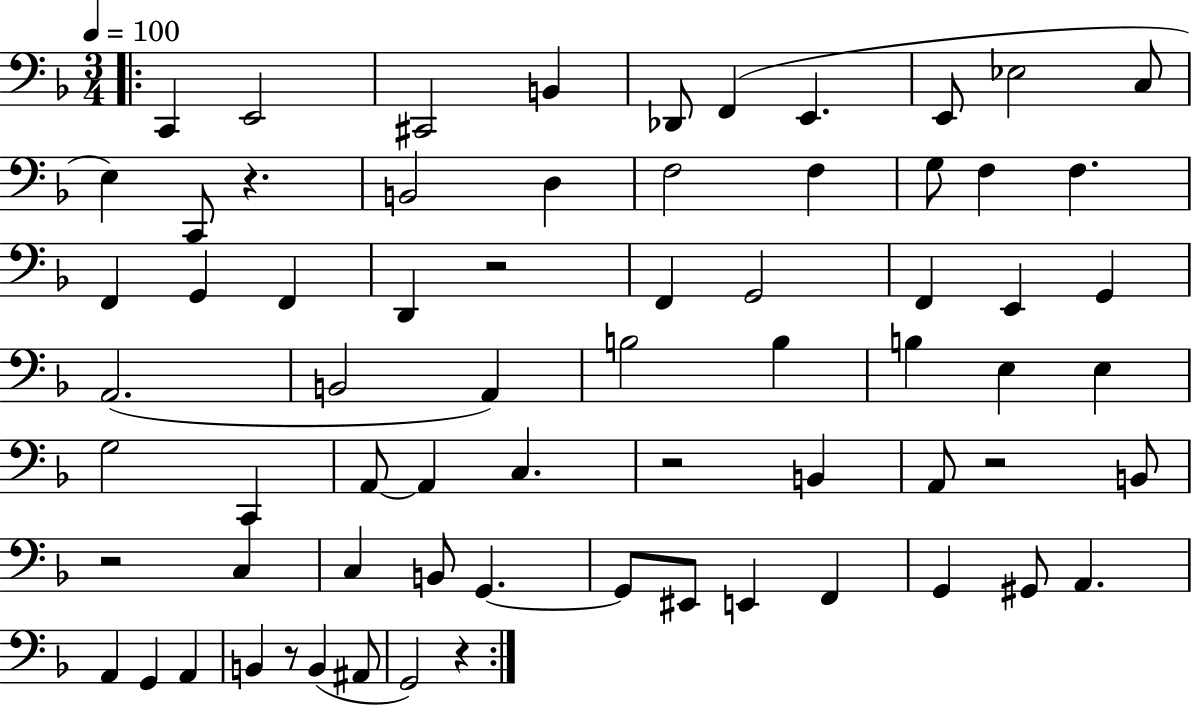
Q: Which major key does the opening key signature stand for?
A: F major